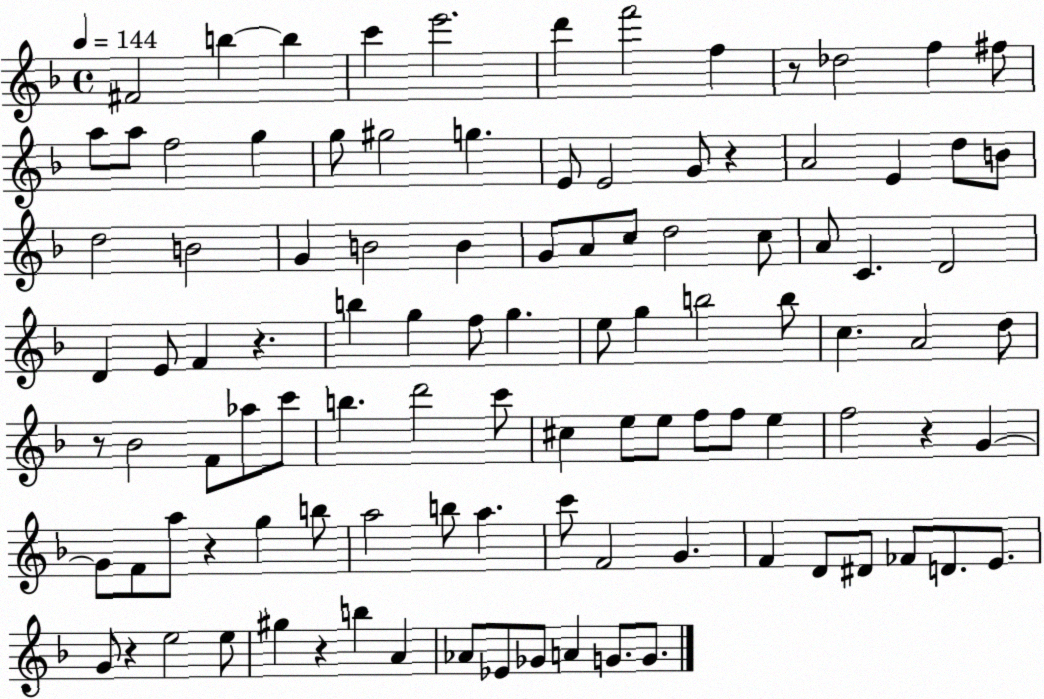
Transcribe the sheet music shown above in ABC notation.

X:1
T:
M:C
L:1/8
Q:1/4=144
K:F
^F4 =b2- =b2 | c'2 e'6 | d'2 f'4 f2 | z _d4 f2 ^f |
a a f4 g2 | g ^g4 =g3 | E E4 G z2 | A4 E2 d =B |
d4 =B4 | G2 =B4 =B2 | G A c d4 c | A C3 D4 |
D2 E F2 z3 | =b2 g2 f g3 | e g2 =b4 =b | c3 A4 d |
z B4 F _a c' | =b3 d'4 c' | ^c2 e e f f e2 | f4 z2 G2- |
G F a z2 g2 =b | a4 =b a3 | c' F4 G3 | F2 D ^D _F =D3/2 E3/2 |
G z2 e4 e | ^g2 z2 =b2 A2 | _A _E _G =A2 =G3/2 =G3/2 |]